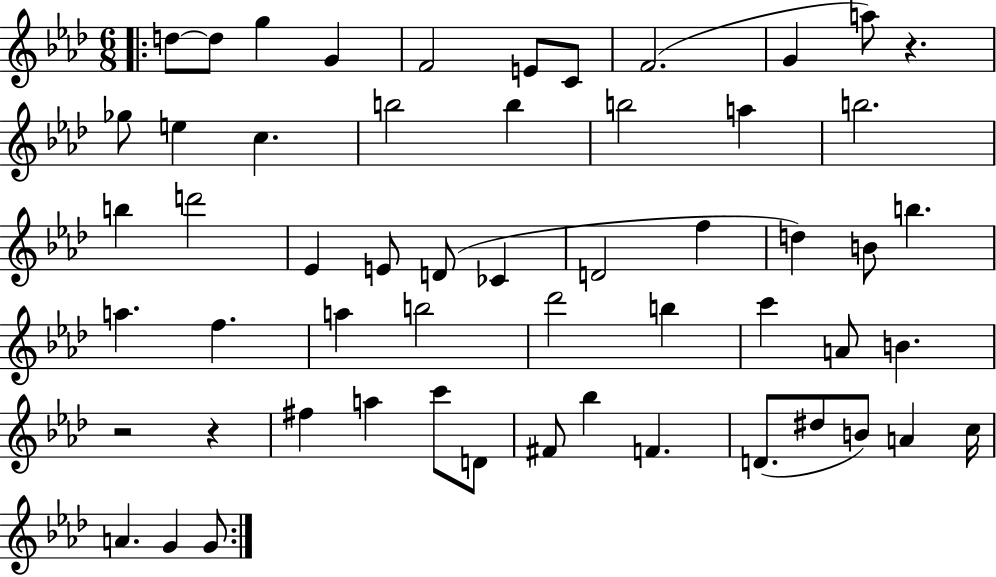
X:1
T:
M:6/8
L:1/8
K:Ab
|: =d- =d g2 G2 | F4 =E C | (F6 | G2 =a) z3 |
_g =e2 c3 | =b4 =b2 | =b4 =a2 | =b6 |
=b2 =d'4 | E2 =E (=D _C2 | =D4 f2 | =d2) =B =b3 |
=a3 f3 | =a2 =b4 | d'4 =b2 | c'2 =A =B3 |
z4 z2 | ^f2 =a2 c' =D | ^F b2 =F3 | (=D3/2 ^d =B) =A2 c/2 |
=A3 G2 G :|